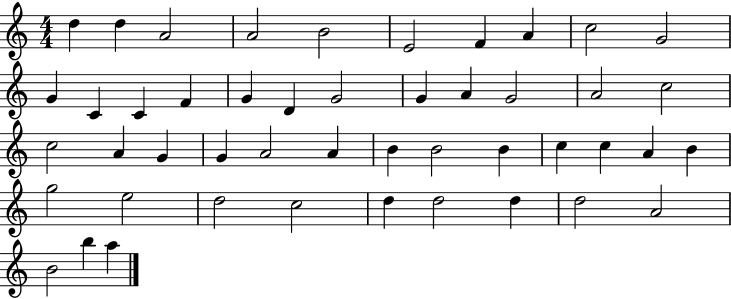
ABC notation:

X:1
T:
M:4/4
L:1/8
K:C
d2 d2 A4 | A4 B4 | E4 F2 A2 | c4 G4 |
G2 C2 C2 F2 | G2 D2 G4 | G2 A2 G4 | A4 c4 |
c4 A2 G2 | G2 A4 A2 | B2 B4 B2 | c2 c2 A2 B2 |
g4 e4 | d4 c4 | d2 d4 d2 | d4 A4 |
B4 b2 a2 |]